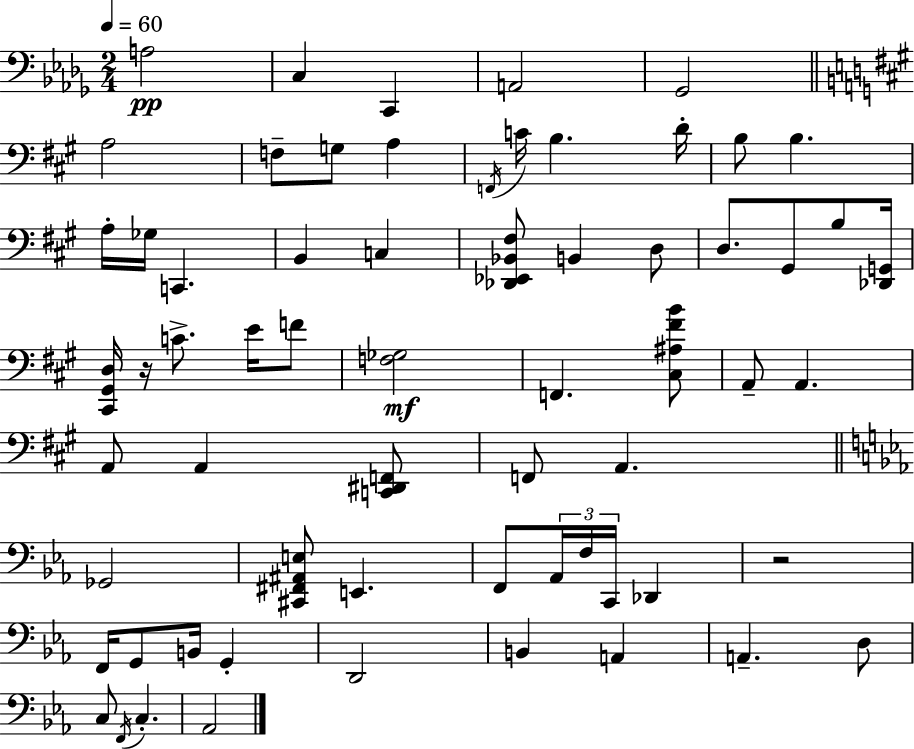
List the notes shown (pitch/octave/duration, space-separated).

A3/h C3/q C2/q A2/h Gb2/h A3/h F3/e G3/e A3/q {F2/s} C4/s B3/q. D4/s B3/e B3/q. A3/s Gb3/s C2/q. B2/q C3/q [Db2,Eb2,Bb2,F#3]/e B2/q D3/e D3/e. G#2/e B3/e [Db2,G2]/s [C#2,G#2,D3]/s R/s C4/e. E4/s F4/e [F3,Gb3]/h F2/q. [C#3,A#3,F#4,B4]/e A2/e A2/q. A2/e A2/q [C2,D#2,F2]/e F2/e A2/q. Gb2/h [C#2,F#2,A#2,E3]/e E2/q. F2/e 3(Ab2/s F3/s C2/s) Db2/q R/h F2/s G2/e B2/s G2/q D2/h B2/q A2/q A2/q. D3/e C3/e {F2/s} C3/q. Ab2/h